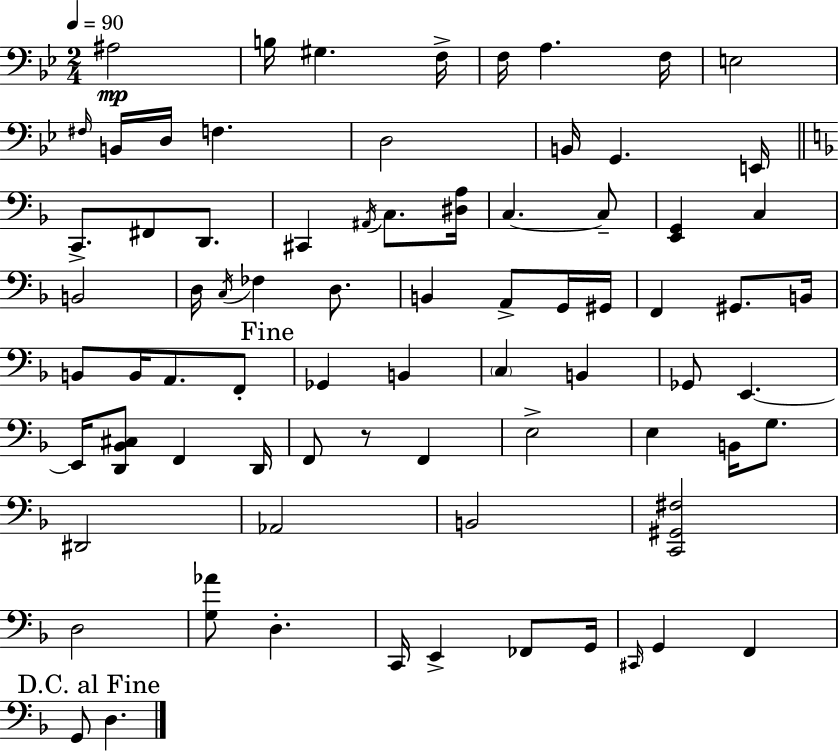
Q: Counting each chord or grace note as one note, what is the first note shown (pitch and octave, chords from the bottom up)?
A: A#3